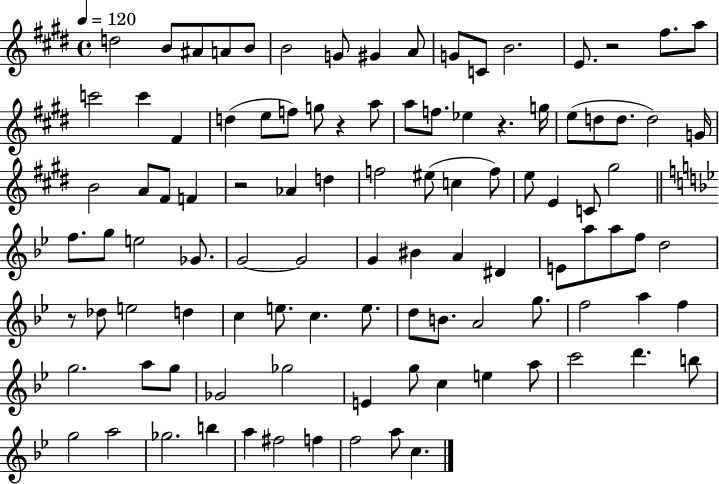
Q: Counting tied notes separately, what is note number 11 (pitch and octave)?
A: C4